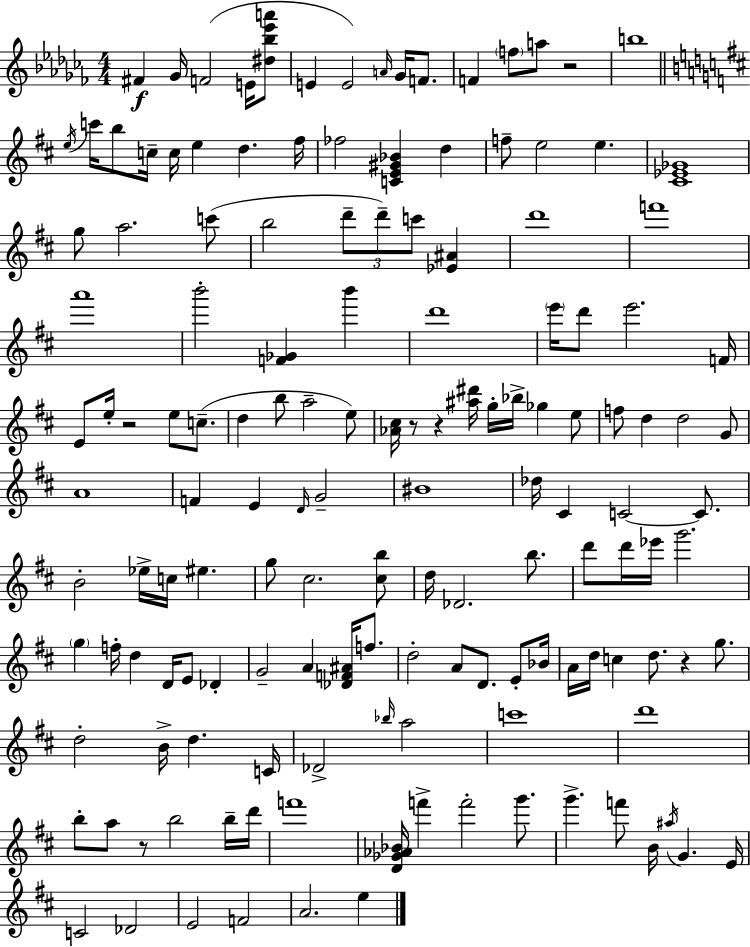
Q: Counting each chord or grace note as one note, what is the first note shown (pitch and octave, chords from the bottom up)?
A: F#4